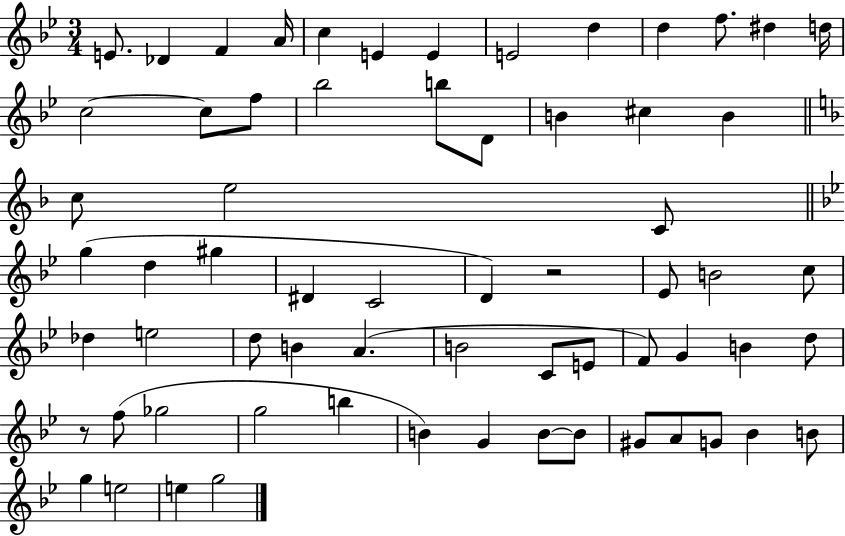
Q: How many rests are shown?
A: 2